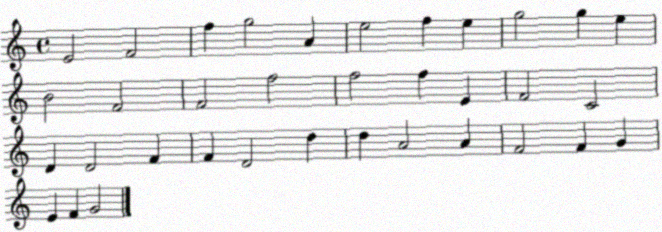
X:1
T:
M:C
L:1/8
K:C
E4 F4 | f2 g4 A2 | e4 f2 e2 | g4 g2 e2 |
B4 F4 | F4 f4 | f4 f2 E2 | F4 C4 |
D2 D4 F2 | F2 D4 d2 | d2 A4 A2 | F4 F2 G2 |
E2 F2 G4 |]